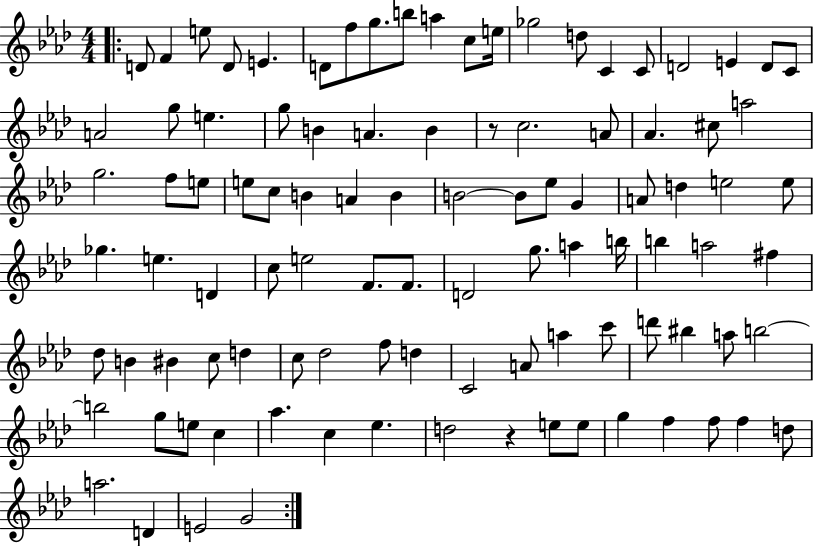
D4/e F4/q E5/e D4/e E4/q. D4/e F5/e G5/e. B5/e A5/q C5/e E5/s Gb5/h D5/e C4/q C4/e D4/h E4/q D4/e C4/e A4/h G5/e E5/q. G5/e B4/q A4/q. B4/q R/e C5/h. A4/e Ab4/q. C#5/e A5/h G5/h. F5/e E5/e E5/e C5/e B4/q A4/q B4/q B4/h B4/e Eb5/e G4/q A4/e D5/q E5/h E5/e Gb5/q. E5/q. D4/q C5/e E5/h F4/e. F4/e. D4/h G5/e. A5/q B5/s B5/q A5/h F#5/q Db5/e B4/q B#4/q C5/e D5/q C5/e Db5/h F5/e D5/q C4/h A4/e A5/q C6/e D6/e B#5/q A5/e B5/h B5/h G5/e E5/e C5/q Ab5/q. C5/q Eb5/q. D5/h R/q E5/e E5/e G5/q F5/q F5/e F5/q D5/e A5/h. D4/q E4/h G4/h